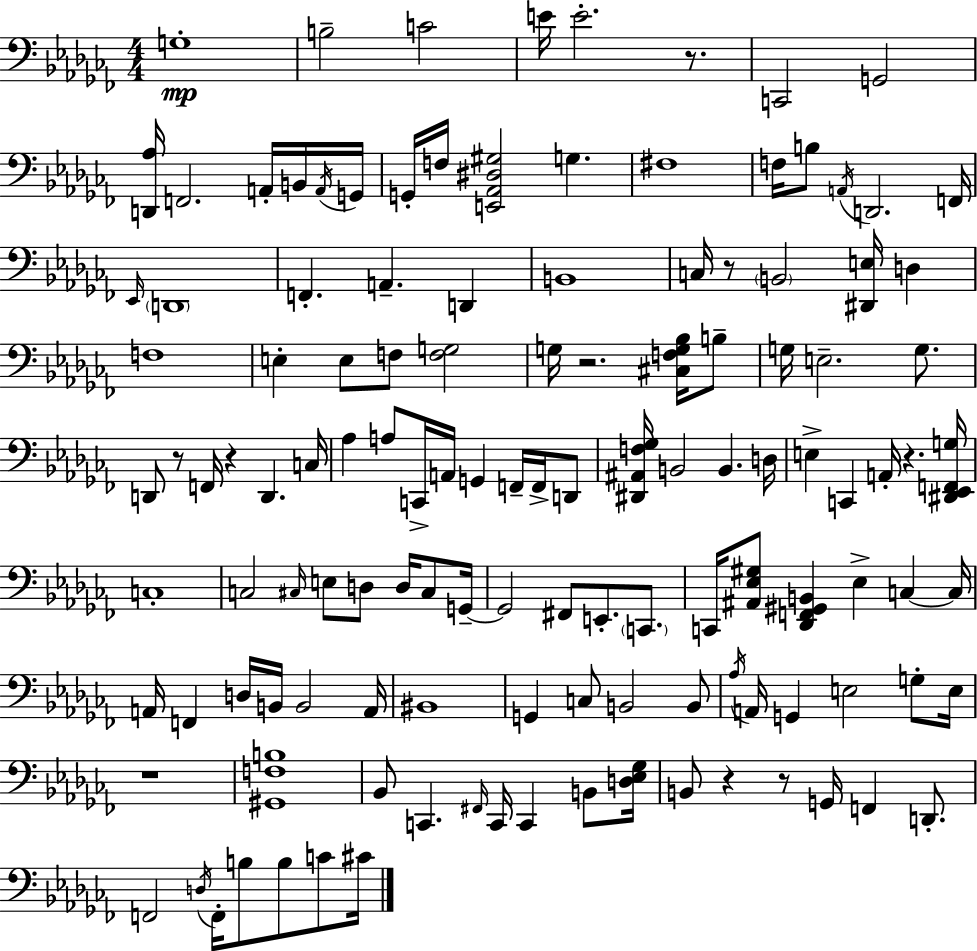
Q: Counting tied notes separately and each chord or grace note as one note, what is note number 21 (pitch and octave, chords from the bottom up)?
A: A2